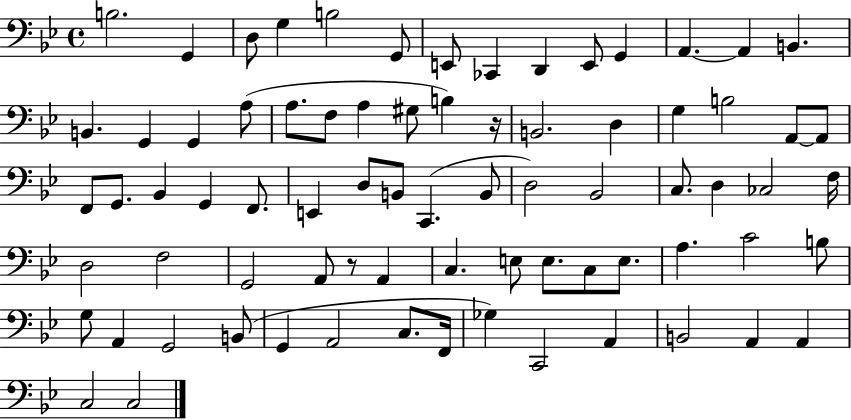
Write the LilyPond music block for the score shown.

{
  \clef bass
  \time 4/4
  \defaultTimeSignature
  \key bes \major
  b2. g,4 | d8 g4 b2 g,8 | e,8 ces,4 d,4 e,8 g,4 | a,4.~ a,4 b,4. | \break b,4. g,4 g,4 a8( | a8. f8 a4 gis8 b4) r16 | b,2. d4 | g4 b2 a,8~ a,8 | \break f,8 g,8. bes,4 g,4 f,8. | e,4 d8 b,8 c,4.( b,8 | d2) bes,2 | c8. d4 ces2 f16 | \break d2 f2 | g,2 a,8 r8 a,4 | c4. e8 e8. c8 e8. | a4. c'2 b8 | \break g8 a,4 g,2 b,8( | g,4 a,2 c8. f,16 | ges4) c,2 a,4 | b,2 a,4 a,4 | \break c2 c2 | \bar "|."
}